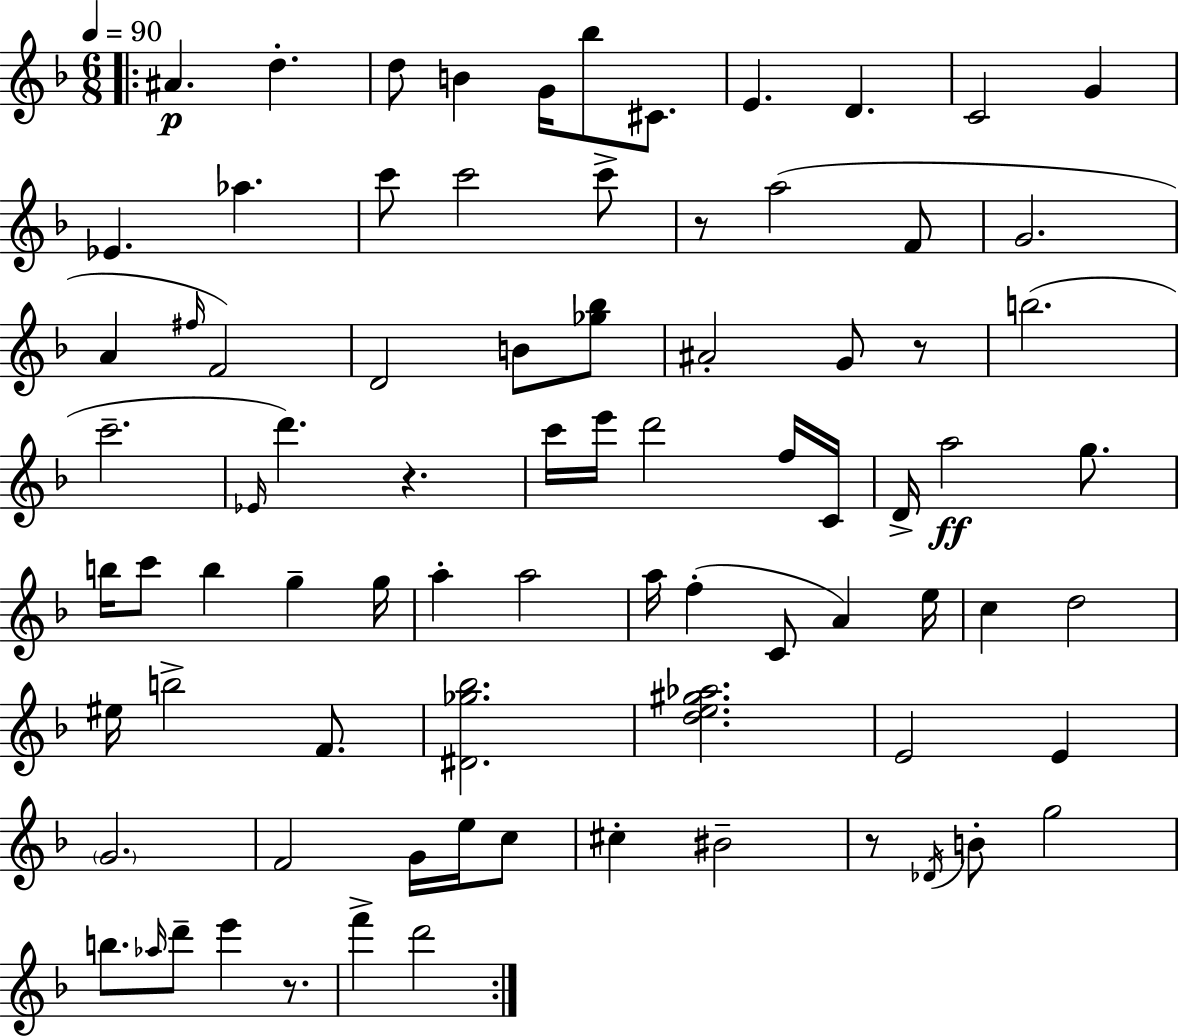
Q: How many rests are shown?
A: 5